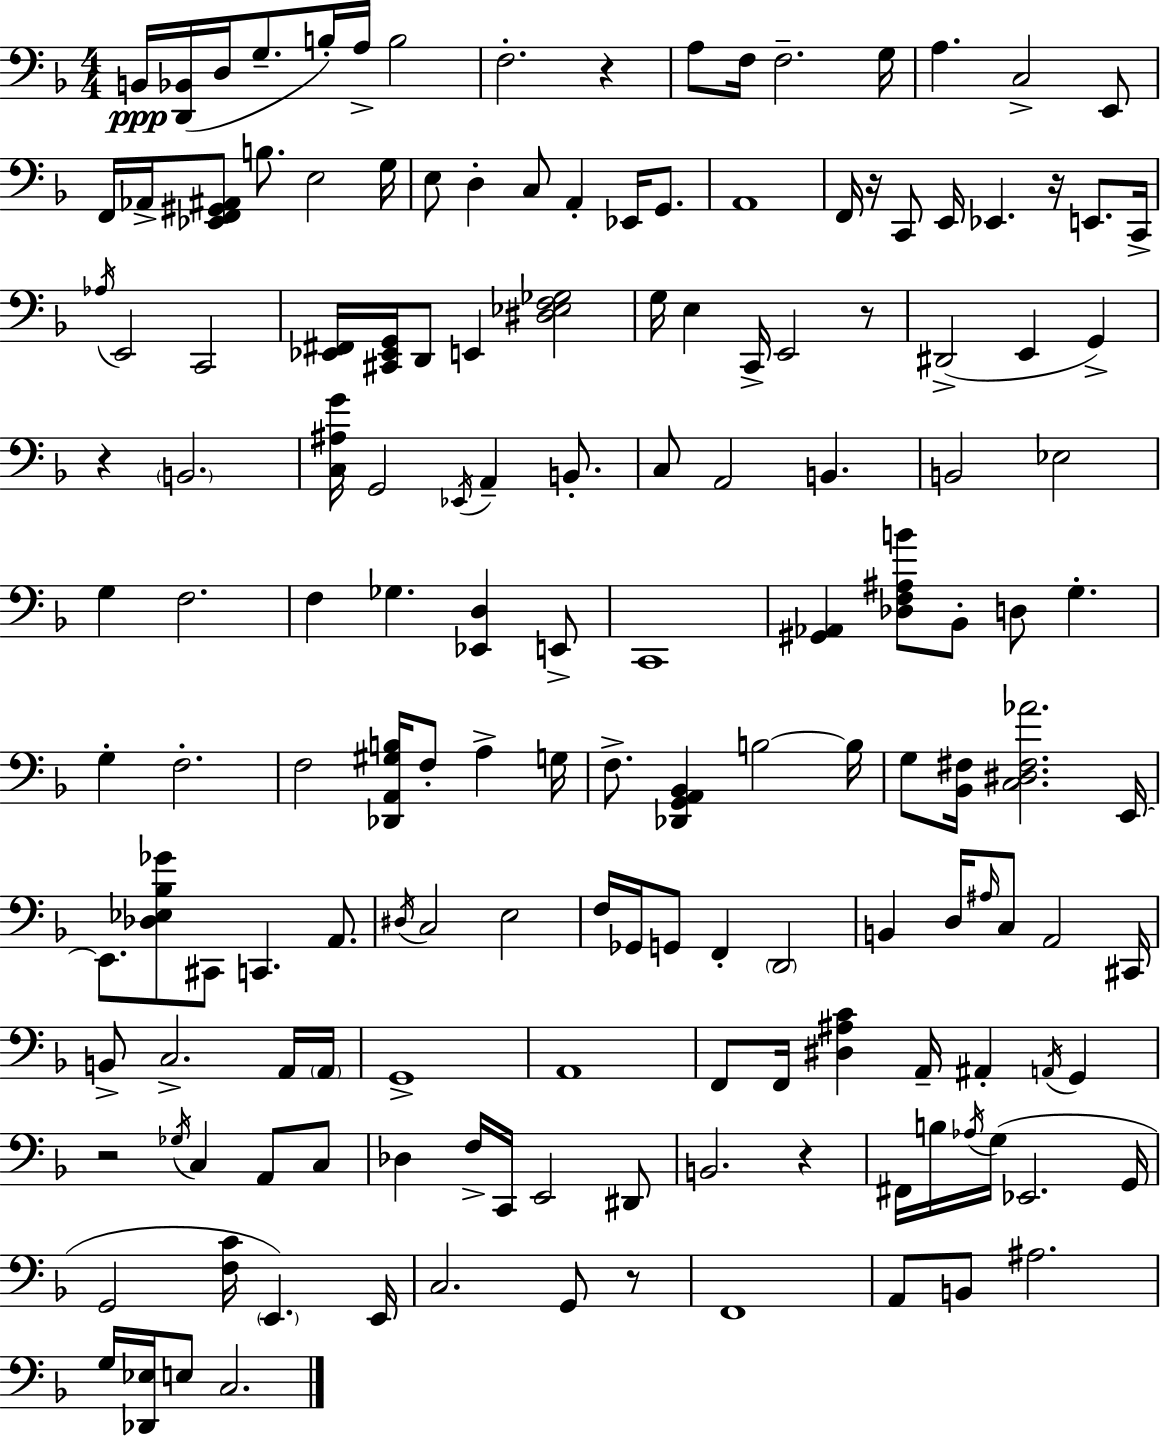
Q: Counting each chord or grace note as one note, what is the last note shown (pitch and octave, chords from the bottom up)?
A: C3